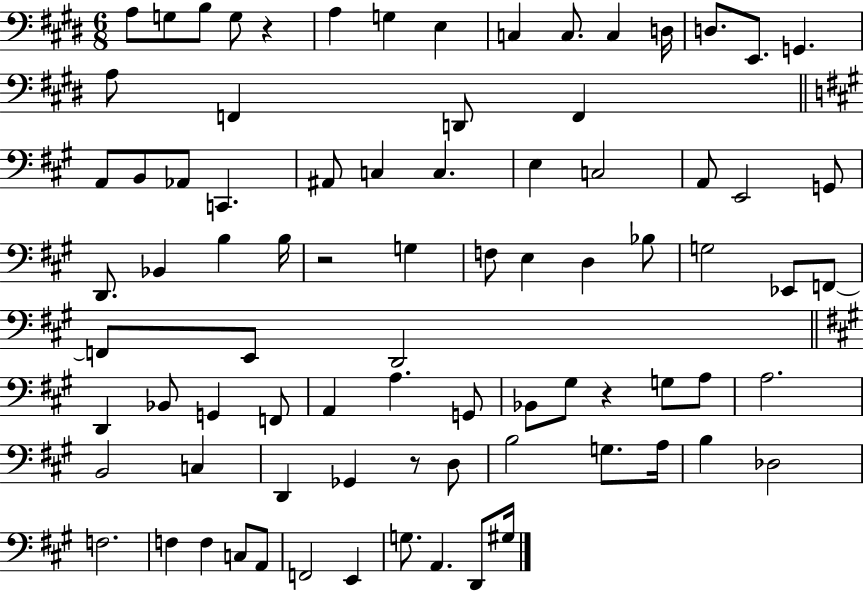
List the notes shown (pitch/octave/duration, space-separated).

A3/e G3/e B3/e G3/e R/q A3/q G3/q E3/q C3/q C3/e. C3/q D3/s D3/e. E2/e. G2/q. A3/e F2/q D2/e F2/q A2/e B2/e Ab2/e C2/q. A#2/e C3/q C3/q. E3/q C3/h A2/e E2/h G2/e D2/e. Bb2/q B3/q B3/s R/h G3/q F3/e E3/q D3/q Bb3/e G3/h Eb2/e F2/e F2/e E2/e D2/h D2/q Bb2/e G2/q F2/e A2/q A3/q. G2/e Bb2/e G#3/e R/q G3/e A3/e A3/h. B2/h C3/q D2/q Gb2/q R/e D3/e B3/h G3/e. A3/s B3/q Db3/h F3/h. F3/q F3/q C3/e A2/e F2/h E2/q G3/e. A2/q. D2/e G#3/s